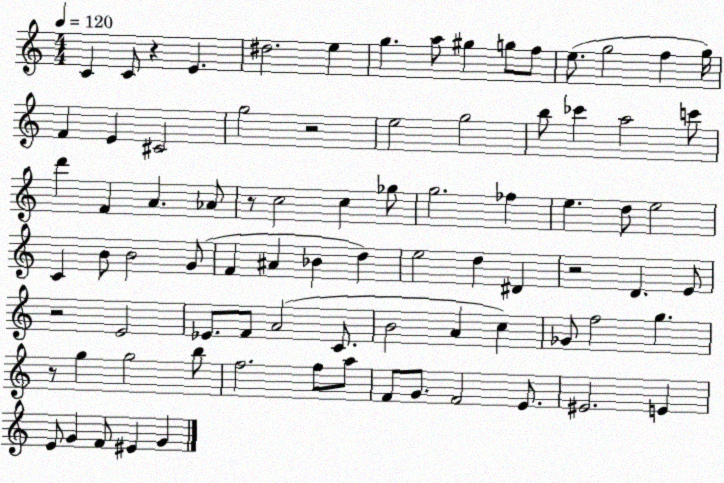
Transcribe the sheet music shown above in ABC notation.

X:1
T:
M:4/4
L:1/8
Q:1/4=120
K:C
C2 C z2 E3 | ^d6 e2 | g3 a ^g2 =g f | (e3/2 g4 f2 g/2) |
F2 E2 ^C4 | g4 z4 | e4 g4 | b _c'2 a4 =c' |
d'2 F2 A3 _A | z c4 c2 _g | g6 _f2 | e3 d e4 |
C2 B B4 (G | F2 ^A2 _B2 d2) | e4 d2 ^D2 | z4 D3 E |
z4 E4 | _E3/2 F (A4 C3/2 | B4 A2 c2) | _G f4 =g3 |
z g2 g4 b | f6 f a | F G3/2 F4 E3/2 | ^E6 =E2 |
E G2 F ^E2 G2 |]